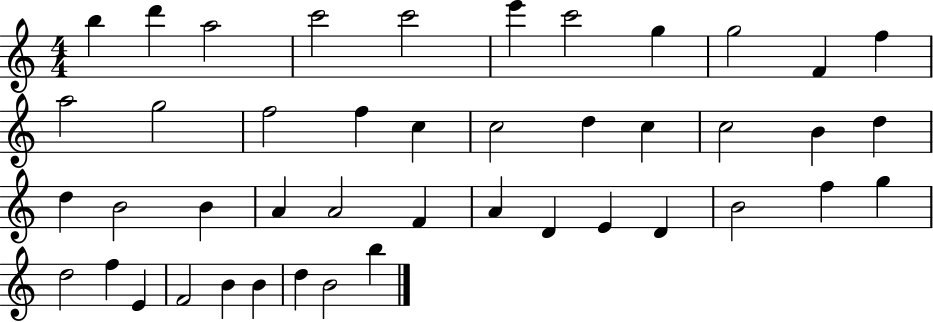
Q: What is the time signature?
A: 4/4